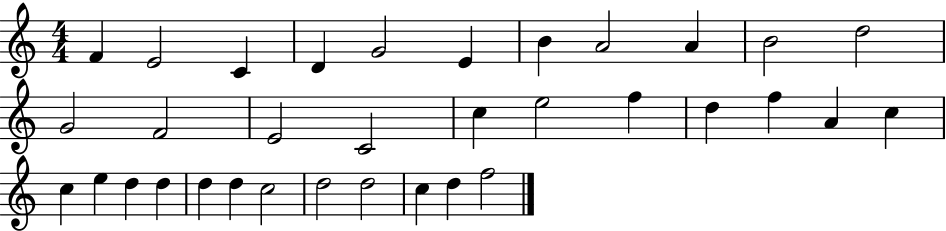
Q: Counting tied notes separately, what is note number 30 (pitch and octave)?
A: D5